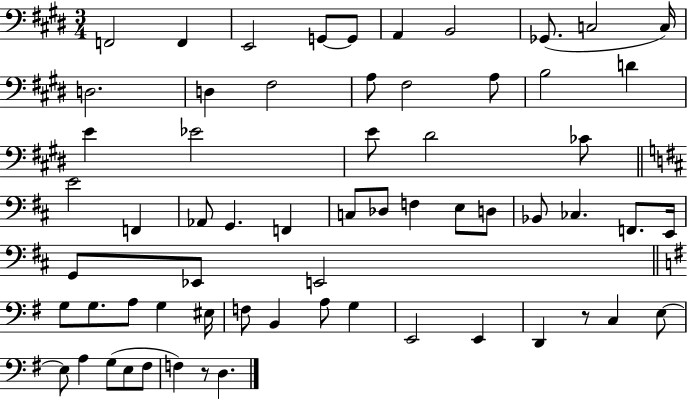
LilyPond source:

{
  \clef bass
  \numericTimeSignature
  \time 3/4
  \key e \major
  f,2 f,4 | e,2 g,8~ g,8 | a,4 b,2 | ges,8.( c2 c16) | \break d2. | d4 fis2 | a8 fis2 a8 | b2 d'4 | \break e'4 ees'2 | e'8 dis'2 ces'8 | \bar "||" \break \key d \major e'2 f,4 | aes,8 g,4. f,4 | c8 des8 f4 e8 d8 | bes,8 ces4. f,8. e,16 | \break g,8 ees,8 e,2 | \bar "||" \break \key e \minor g8 g8. a8 g4 eis16 | f8 b,4 a8 g4 | e,2 e,4 | d,4 r8 c4 e8~ | \break e8 a4 g8( e8 fis8 | f4) r8 d4. | \bar "|."
}